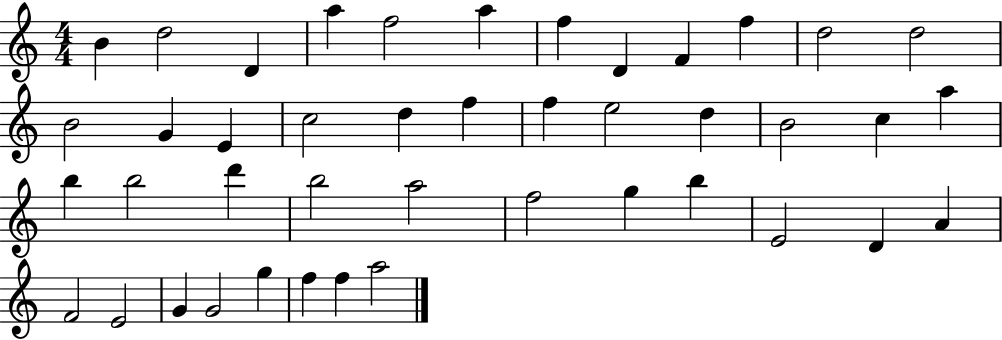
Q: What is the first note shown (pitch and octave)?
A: B4